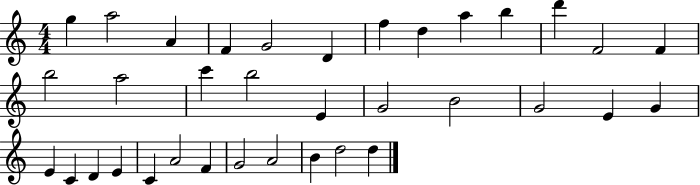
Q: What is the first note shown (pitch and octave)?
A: G5